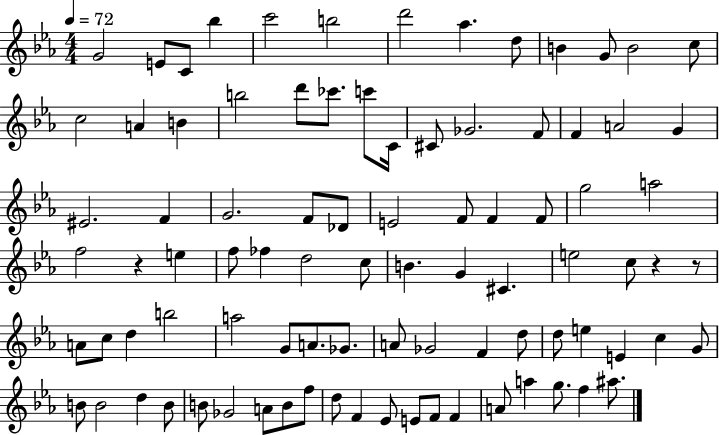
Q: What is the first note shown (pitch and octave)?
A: G4